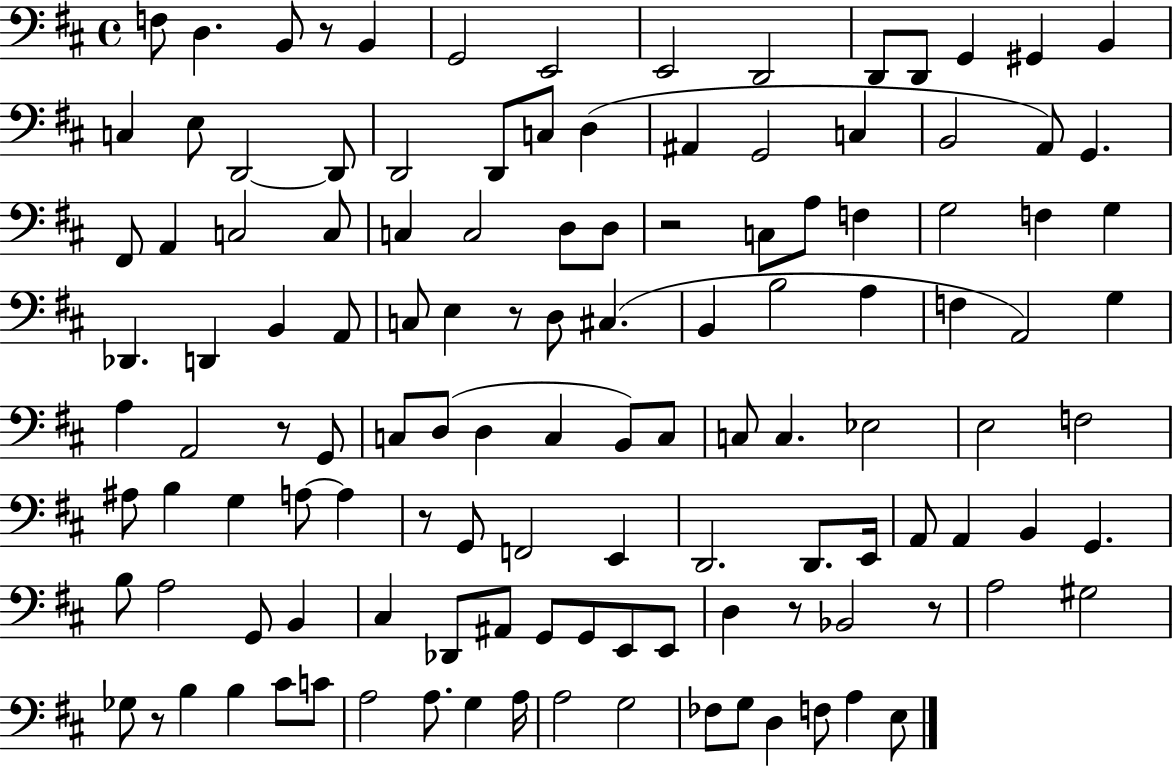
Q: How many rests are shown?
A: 8